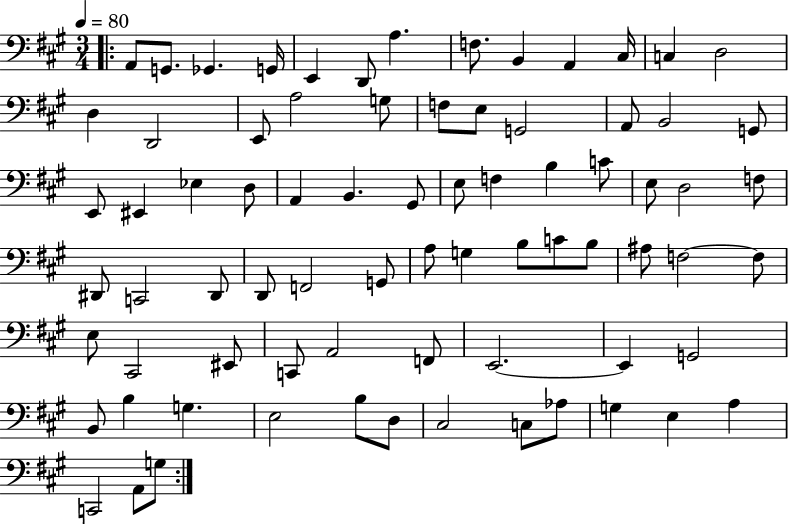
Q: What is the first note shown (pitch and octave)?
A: A2